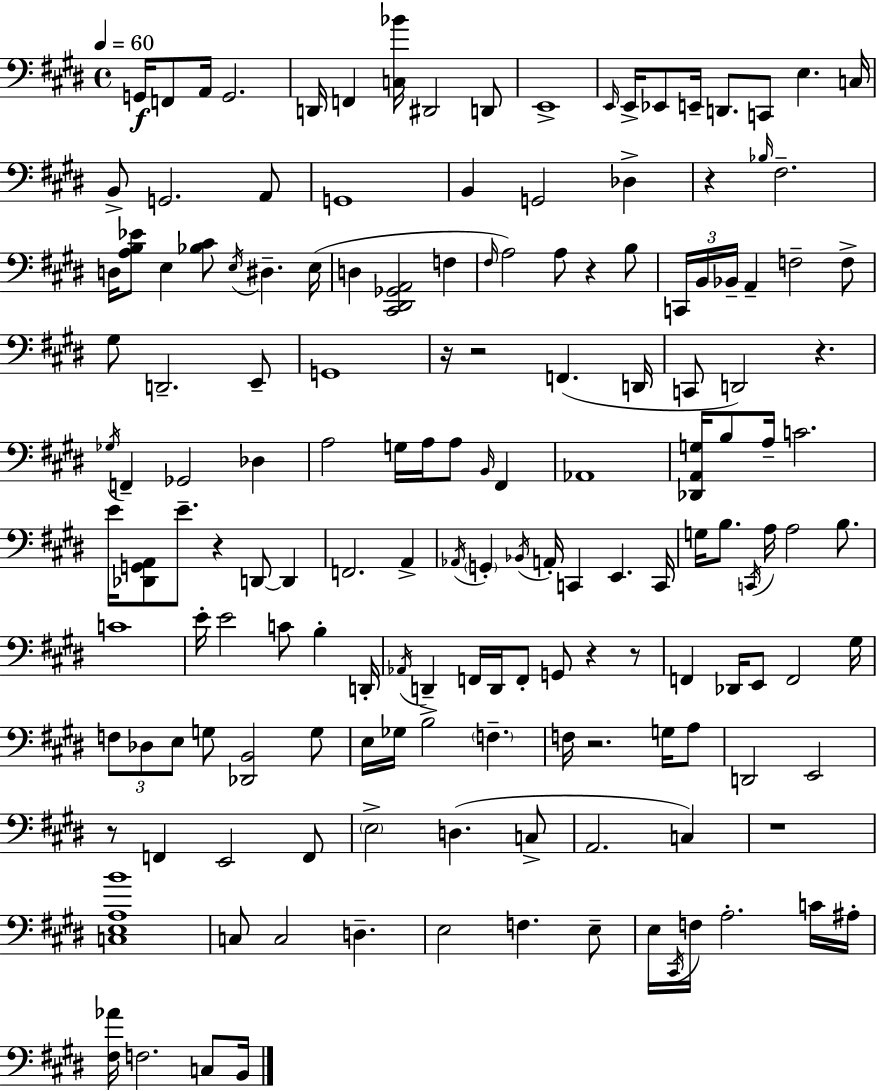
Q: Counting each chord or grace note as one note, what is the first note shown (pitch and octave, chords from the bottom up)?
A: G2